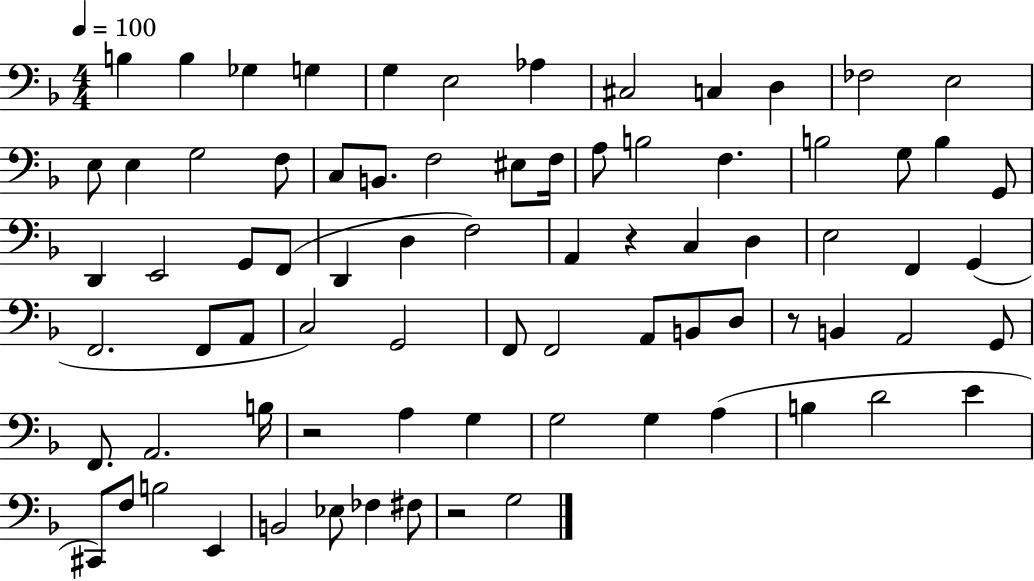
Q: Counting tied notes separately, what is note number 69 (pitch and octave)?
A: E2